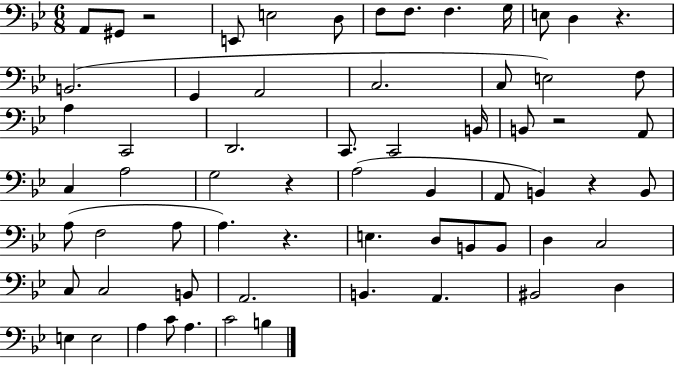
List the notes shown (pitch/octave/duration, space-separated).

A2/e G#2/e R/h E2/e E3/h D3/e F3/e F3/e. F3/q. G3/s E3/e D3/q R/q. B2/h. G2/q A2/h C3/h. C3/e E3/h F3/e A3/q C2/h D2/h. C2/e. C2/h B2/s B2/e R/h A2/e C3/q A3/h G3/h R/q A3/h Bb2/q A2/e B2/q R/q B2/e A3/e F3/h A3/e A3/q. R/q. E3/q. D3/e B2/e B2/e D3/q C3/h C3/e C3/h B2/e A2/h. B2/q. A2/q. B#2/h D3/q E3/q E3/h A3/q C4/e A3/q. C4/h B3/q